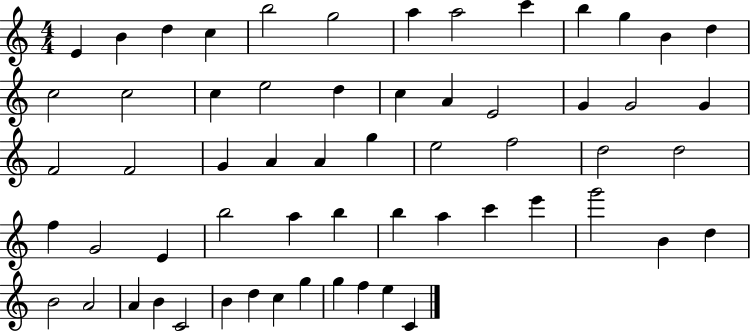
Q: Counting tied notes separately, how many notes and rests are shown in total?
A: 60